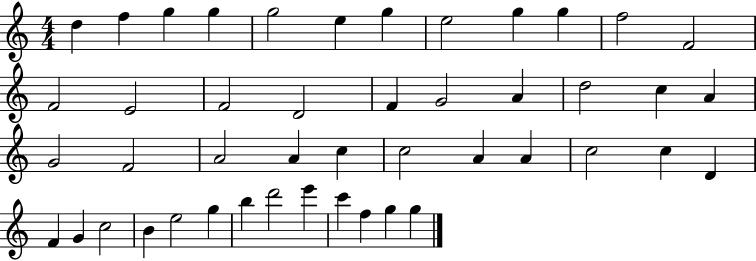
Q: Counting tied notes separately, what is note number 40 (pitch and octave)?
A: B5